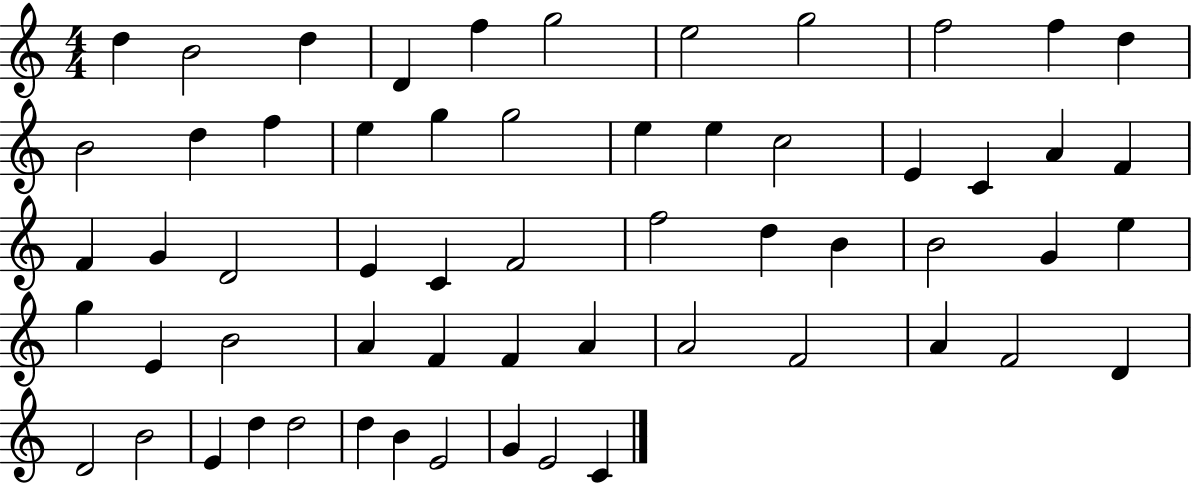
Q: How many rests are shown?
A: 0